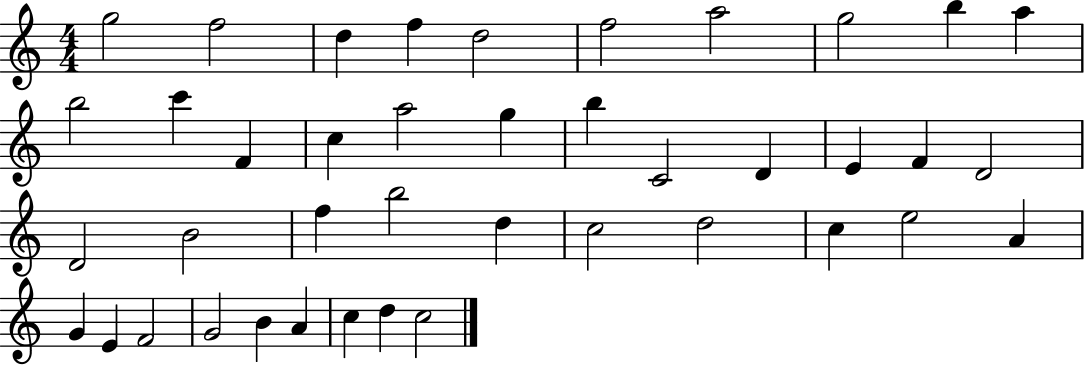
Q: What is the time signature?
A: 4/4